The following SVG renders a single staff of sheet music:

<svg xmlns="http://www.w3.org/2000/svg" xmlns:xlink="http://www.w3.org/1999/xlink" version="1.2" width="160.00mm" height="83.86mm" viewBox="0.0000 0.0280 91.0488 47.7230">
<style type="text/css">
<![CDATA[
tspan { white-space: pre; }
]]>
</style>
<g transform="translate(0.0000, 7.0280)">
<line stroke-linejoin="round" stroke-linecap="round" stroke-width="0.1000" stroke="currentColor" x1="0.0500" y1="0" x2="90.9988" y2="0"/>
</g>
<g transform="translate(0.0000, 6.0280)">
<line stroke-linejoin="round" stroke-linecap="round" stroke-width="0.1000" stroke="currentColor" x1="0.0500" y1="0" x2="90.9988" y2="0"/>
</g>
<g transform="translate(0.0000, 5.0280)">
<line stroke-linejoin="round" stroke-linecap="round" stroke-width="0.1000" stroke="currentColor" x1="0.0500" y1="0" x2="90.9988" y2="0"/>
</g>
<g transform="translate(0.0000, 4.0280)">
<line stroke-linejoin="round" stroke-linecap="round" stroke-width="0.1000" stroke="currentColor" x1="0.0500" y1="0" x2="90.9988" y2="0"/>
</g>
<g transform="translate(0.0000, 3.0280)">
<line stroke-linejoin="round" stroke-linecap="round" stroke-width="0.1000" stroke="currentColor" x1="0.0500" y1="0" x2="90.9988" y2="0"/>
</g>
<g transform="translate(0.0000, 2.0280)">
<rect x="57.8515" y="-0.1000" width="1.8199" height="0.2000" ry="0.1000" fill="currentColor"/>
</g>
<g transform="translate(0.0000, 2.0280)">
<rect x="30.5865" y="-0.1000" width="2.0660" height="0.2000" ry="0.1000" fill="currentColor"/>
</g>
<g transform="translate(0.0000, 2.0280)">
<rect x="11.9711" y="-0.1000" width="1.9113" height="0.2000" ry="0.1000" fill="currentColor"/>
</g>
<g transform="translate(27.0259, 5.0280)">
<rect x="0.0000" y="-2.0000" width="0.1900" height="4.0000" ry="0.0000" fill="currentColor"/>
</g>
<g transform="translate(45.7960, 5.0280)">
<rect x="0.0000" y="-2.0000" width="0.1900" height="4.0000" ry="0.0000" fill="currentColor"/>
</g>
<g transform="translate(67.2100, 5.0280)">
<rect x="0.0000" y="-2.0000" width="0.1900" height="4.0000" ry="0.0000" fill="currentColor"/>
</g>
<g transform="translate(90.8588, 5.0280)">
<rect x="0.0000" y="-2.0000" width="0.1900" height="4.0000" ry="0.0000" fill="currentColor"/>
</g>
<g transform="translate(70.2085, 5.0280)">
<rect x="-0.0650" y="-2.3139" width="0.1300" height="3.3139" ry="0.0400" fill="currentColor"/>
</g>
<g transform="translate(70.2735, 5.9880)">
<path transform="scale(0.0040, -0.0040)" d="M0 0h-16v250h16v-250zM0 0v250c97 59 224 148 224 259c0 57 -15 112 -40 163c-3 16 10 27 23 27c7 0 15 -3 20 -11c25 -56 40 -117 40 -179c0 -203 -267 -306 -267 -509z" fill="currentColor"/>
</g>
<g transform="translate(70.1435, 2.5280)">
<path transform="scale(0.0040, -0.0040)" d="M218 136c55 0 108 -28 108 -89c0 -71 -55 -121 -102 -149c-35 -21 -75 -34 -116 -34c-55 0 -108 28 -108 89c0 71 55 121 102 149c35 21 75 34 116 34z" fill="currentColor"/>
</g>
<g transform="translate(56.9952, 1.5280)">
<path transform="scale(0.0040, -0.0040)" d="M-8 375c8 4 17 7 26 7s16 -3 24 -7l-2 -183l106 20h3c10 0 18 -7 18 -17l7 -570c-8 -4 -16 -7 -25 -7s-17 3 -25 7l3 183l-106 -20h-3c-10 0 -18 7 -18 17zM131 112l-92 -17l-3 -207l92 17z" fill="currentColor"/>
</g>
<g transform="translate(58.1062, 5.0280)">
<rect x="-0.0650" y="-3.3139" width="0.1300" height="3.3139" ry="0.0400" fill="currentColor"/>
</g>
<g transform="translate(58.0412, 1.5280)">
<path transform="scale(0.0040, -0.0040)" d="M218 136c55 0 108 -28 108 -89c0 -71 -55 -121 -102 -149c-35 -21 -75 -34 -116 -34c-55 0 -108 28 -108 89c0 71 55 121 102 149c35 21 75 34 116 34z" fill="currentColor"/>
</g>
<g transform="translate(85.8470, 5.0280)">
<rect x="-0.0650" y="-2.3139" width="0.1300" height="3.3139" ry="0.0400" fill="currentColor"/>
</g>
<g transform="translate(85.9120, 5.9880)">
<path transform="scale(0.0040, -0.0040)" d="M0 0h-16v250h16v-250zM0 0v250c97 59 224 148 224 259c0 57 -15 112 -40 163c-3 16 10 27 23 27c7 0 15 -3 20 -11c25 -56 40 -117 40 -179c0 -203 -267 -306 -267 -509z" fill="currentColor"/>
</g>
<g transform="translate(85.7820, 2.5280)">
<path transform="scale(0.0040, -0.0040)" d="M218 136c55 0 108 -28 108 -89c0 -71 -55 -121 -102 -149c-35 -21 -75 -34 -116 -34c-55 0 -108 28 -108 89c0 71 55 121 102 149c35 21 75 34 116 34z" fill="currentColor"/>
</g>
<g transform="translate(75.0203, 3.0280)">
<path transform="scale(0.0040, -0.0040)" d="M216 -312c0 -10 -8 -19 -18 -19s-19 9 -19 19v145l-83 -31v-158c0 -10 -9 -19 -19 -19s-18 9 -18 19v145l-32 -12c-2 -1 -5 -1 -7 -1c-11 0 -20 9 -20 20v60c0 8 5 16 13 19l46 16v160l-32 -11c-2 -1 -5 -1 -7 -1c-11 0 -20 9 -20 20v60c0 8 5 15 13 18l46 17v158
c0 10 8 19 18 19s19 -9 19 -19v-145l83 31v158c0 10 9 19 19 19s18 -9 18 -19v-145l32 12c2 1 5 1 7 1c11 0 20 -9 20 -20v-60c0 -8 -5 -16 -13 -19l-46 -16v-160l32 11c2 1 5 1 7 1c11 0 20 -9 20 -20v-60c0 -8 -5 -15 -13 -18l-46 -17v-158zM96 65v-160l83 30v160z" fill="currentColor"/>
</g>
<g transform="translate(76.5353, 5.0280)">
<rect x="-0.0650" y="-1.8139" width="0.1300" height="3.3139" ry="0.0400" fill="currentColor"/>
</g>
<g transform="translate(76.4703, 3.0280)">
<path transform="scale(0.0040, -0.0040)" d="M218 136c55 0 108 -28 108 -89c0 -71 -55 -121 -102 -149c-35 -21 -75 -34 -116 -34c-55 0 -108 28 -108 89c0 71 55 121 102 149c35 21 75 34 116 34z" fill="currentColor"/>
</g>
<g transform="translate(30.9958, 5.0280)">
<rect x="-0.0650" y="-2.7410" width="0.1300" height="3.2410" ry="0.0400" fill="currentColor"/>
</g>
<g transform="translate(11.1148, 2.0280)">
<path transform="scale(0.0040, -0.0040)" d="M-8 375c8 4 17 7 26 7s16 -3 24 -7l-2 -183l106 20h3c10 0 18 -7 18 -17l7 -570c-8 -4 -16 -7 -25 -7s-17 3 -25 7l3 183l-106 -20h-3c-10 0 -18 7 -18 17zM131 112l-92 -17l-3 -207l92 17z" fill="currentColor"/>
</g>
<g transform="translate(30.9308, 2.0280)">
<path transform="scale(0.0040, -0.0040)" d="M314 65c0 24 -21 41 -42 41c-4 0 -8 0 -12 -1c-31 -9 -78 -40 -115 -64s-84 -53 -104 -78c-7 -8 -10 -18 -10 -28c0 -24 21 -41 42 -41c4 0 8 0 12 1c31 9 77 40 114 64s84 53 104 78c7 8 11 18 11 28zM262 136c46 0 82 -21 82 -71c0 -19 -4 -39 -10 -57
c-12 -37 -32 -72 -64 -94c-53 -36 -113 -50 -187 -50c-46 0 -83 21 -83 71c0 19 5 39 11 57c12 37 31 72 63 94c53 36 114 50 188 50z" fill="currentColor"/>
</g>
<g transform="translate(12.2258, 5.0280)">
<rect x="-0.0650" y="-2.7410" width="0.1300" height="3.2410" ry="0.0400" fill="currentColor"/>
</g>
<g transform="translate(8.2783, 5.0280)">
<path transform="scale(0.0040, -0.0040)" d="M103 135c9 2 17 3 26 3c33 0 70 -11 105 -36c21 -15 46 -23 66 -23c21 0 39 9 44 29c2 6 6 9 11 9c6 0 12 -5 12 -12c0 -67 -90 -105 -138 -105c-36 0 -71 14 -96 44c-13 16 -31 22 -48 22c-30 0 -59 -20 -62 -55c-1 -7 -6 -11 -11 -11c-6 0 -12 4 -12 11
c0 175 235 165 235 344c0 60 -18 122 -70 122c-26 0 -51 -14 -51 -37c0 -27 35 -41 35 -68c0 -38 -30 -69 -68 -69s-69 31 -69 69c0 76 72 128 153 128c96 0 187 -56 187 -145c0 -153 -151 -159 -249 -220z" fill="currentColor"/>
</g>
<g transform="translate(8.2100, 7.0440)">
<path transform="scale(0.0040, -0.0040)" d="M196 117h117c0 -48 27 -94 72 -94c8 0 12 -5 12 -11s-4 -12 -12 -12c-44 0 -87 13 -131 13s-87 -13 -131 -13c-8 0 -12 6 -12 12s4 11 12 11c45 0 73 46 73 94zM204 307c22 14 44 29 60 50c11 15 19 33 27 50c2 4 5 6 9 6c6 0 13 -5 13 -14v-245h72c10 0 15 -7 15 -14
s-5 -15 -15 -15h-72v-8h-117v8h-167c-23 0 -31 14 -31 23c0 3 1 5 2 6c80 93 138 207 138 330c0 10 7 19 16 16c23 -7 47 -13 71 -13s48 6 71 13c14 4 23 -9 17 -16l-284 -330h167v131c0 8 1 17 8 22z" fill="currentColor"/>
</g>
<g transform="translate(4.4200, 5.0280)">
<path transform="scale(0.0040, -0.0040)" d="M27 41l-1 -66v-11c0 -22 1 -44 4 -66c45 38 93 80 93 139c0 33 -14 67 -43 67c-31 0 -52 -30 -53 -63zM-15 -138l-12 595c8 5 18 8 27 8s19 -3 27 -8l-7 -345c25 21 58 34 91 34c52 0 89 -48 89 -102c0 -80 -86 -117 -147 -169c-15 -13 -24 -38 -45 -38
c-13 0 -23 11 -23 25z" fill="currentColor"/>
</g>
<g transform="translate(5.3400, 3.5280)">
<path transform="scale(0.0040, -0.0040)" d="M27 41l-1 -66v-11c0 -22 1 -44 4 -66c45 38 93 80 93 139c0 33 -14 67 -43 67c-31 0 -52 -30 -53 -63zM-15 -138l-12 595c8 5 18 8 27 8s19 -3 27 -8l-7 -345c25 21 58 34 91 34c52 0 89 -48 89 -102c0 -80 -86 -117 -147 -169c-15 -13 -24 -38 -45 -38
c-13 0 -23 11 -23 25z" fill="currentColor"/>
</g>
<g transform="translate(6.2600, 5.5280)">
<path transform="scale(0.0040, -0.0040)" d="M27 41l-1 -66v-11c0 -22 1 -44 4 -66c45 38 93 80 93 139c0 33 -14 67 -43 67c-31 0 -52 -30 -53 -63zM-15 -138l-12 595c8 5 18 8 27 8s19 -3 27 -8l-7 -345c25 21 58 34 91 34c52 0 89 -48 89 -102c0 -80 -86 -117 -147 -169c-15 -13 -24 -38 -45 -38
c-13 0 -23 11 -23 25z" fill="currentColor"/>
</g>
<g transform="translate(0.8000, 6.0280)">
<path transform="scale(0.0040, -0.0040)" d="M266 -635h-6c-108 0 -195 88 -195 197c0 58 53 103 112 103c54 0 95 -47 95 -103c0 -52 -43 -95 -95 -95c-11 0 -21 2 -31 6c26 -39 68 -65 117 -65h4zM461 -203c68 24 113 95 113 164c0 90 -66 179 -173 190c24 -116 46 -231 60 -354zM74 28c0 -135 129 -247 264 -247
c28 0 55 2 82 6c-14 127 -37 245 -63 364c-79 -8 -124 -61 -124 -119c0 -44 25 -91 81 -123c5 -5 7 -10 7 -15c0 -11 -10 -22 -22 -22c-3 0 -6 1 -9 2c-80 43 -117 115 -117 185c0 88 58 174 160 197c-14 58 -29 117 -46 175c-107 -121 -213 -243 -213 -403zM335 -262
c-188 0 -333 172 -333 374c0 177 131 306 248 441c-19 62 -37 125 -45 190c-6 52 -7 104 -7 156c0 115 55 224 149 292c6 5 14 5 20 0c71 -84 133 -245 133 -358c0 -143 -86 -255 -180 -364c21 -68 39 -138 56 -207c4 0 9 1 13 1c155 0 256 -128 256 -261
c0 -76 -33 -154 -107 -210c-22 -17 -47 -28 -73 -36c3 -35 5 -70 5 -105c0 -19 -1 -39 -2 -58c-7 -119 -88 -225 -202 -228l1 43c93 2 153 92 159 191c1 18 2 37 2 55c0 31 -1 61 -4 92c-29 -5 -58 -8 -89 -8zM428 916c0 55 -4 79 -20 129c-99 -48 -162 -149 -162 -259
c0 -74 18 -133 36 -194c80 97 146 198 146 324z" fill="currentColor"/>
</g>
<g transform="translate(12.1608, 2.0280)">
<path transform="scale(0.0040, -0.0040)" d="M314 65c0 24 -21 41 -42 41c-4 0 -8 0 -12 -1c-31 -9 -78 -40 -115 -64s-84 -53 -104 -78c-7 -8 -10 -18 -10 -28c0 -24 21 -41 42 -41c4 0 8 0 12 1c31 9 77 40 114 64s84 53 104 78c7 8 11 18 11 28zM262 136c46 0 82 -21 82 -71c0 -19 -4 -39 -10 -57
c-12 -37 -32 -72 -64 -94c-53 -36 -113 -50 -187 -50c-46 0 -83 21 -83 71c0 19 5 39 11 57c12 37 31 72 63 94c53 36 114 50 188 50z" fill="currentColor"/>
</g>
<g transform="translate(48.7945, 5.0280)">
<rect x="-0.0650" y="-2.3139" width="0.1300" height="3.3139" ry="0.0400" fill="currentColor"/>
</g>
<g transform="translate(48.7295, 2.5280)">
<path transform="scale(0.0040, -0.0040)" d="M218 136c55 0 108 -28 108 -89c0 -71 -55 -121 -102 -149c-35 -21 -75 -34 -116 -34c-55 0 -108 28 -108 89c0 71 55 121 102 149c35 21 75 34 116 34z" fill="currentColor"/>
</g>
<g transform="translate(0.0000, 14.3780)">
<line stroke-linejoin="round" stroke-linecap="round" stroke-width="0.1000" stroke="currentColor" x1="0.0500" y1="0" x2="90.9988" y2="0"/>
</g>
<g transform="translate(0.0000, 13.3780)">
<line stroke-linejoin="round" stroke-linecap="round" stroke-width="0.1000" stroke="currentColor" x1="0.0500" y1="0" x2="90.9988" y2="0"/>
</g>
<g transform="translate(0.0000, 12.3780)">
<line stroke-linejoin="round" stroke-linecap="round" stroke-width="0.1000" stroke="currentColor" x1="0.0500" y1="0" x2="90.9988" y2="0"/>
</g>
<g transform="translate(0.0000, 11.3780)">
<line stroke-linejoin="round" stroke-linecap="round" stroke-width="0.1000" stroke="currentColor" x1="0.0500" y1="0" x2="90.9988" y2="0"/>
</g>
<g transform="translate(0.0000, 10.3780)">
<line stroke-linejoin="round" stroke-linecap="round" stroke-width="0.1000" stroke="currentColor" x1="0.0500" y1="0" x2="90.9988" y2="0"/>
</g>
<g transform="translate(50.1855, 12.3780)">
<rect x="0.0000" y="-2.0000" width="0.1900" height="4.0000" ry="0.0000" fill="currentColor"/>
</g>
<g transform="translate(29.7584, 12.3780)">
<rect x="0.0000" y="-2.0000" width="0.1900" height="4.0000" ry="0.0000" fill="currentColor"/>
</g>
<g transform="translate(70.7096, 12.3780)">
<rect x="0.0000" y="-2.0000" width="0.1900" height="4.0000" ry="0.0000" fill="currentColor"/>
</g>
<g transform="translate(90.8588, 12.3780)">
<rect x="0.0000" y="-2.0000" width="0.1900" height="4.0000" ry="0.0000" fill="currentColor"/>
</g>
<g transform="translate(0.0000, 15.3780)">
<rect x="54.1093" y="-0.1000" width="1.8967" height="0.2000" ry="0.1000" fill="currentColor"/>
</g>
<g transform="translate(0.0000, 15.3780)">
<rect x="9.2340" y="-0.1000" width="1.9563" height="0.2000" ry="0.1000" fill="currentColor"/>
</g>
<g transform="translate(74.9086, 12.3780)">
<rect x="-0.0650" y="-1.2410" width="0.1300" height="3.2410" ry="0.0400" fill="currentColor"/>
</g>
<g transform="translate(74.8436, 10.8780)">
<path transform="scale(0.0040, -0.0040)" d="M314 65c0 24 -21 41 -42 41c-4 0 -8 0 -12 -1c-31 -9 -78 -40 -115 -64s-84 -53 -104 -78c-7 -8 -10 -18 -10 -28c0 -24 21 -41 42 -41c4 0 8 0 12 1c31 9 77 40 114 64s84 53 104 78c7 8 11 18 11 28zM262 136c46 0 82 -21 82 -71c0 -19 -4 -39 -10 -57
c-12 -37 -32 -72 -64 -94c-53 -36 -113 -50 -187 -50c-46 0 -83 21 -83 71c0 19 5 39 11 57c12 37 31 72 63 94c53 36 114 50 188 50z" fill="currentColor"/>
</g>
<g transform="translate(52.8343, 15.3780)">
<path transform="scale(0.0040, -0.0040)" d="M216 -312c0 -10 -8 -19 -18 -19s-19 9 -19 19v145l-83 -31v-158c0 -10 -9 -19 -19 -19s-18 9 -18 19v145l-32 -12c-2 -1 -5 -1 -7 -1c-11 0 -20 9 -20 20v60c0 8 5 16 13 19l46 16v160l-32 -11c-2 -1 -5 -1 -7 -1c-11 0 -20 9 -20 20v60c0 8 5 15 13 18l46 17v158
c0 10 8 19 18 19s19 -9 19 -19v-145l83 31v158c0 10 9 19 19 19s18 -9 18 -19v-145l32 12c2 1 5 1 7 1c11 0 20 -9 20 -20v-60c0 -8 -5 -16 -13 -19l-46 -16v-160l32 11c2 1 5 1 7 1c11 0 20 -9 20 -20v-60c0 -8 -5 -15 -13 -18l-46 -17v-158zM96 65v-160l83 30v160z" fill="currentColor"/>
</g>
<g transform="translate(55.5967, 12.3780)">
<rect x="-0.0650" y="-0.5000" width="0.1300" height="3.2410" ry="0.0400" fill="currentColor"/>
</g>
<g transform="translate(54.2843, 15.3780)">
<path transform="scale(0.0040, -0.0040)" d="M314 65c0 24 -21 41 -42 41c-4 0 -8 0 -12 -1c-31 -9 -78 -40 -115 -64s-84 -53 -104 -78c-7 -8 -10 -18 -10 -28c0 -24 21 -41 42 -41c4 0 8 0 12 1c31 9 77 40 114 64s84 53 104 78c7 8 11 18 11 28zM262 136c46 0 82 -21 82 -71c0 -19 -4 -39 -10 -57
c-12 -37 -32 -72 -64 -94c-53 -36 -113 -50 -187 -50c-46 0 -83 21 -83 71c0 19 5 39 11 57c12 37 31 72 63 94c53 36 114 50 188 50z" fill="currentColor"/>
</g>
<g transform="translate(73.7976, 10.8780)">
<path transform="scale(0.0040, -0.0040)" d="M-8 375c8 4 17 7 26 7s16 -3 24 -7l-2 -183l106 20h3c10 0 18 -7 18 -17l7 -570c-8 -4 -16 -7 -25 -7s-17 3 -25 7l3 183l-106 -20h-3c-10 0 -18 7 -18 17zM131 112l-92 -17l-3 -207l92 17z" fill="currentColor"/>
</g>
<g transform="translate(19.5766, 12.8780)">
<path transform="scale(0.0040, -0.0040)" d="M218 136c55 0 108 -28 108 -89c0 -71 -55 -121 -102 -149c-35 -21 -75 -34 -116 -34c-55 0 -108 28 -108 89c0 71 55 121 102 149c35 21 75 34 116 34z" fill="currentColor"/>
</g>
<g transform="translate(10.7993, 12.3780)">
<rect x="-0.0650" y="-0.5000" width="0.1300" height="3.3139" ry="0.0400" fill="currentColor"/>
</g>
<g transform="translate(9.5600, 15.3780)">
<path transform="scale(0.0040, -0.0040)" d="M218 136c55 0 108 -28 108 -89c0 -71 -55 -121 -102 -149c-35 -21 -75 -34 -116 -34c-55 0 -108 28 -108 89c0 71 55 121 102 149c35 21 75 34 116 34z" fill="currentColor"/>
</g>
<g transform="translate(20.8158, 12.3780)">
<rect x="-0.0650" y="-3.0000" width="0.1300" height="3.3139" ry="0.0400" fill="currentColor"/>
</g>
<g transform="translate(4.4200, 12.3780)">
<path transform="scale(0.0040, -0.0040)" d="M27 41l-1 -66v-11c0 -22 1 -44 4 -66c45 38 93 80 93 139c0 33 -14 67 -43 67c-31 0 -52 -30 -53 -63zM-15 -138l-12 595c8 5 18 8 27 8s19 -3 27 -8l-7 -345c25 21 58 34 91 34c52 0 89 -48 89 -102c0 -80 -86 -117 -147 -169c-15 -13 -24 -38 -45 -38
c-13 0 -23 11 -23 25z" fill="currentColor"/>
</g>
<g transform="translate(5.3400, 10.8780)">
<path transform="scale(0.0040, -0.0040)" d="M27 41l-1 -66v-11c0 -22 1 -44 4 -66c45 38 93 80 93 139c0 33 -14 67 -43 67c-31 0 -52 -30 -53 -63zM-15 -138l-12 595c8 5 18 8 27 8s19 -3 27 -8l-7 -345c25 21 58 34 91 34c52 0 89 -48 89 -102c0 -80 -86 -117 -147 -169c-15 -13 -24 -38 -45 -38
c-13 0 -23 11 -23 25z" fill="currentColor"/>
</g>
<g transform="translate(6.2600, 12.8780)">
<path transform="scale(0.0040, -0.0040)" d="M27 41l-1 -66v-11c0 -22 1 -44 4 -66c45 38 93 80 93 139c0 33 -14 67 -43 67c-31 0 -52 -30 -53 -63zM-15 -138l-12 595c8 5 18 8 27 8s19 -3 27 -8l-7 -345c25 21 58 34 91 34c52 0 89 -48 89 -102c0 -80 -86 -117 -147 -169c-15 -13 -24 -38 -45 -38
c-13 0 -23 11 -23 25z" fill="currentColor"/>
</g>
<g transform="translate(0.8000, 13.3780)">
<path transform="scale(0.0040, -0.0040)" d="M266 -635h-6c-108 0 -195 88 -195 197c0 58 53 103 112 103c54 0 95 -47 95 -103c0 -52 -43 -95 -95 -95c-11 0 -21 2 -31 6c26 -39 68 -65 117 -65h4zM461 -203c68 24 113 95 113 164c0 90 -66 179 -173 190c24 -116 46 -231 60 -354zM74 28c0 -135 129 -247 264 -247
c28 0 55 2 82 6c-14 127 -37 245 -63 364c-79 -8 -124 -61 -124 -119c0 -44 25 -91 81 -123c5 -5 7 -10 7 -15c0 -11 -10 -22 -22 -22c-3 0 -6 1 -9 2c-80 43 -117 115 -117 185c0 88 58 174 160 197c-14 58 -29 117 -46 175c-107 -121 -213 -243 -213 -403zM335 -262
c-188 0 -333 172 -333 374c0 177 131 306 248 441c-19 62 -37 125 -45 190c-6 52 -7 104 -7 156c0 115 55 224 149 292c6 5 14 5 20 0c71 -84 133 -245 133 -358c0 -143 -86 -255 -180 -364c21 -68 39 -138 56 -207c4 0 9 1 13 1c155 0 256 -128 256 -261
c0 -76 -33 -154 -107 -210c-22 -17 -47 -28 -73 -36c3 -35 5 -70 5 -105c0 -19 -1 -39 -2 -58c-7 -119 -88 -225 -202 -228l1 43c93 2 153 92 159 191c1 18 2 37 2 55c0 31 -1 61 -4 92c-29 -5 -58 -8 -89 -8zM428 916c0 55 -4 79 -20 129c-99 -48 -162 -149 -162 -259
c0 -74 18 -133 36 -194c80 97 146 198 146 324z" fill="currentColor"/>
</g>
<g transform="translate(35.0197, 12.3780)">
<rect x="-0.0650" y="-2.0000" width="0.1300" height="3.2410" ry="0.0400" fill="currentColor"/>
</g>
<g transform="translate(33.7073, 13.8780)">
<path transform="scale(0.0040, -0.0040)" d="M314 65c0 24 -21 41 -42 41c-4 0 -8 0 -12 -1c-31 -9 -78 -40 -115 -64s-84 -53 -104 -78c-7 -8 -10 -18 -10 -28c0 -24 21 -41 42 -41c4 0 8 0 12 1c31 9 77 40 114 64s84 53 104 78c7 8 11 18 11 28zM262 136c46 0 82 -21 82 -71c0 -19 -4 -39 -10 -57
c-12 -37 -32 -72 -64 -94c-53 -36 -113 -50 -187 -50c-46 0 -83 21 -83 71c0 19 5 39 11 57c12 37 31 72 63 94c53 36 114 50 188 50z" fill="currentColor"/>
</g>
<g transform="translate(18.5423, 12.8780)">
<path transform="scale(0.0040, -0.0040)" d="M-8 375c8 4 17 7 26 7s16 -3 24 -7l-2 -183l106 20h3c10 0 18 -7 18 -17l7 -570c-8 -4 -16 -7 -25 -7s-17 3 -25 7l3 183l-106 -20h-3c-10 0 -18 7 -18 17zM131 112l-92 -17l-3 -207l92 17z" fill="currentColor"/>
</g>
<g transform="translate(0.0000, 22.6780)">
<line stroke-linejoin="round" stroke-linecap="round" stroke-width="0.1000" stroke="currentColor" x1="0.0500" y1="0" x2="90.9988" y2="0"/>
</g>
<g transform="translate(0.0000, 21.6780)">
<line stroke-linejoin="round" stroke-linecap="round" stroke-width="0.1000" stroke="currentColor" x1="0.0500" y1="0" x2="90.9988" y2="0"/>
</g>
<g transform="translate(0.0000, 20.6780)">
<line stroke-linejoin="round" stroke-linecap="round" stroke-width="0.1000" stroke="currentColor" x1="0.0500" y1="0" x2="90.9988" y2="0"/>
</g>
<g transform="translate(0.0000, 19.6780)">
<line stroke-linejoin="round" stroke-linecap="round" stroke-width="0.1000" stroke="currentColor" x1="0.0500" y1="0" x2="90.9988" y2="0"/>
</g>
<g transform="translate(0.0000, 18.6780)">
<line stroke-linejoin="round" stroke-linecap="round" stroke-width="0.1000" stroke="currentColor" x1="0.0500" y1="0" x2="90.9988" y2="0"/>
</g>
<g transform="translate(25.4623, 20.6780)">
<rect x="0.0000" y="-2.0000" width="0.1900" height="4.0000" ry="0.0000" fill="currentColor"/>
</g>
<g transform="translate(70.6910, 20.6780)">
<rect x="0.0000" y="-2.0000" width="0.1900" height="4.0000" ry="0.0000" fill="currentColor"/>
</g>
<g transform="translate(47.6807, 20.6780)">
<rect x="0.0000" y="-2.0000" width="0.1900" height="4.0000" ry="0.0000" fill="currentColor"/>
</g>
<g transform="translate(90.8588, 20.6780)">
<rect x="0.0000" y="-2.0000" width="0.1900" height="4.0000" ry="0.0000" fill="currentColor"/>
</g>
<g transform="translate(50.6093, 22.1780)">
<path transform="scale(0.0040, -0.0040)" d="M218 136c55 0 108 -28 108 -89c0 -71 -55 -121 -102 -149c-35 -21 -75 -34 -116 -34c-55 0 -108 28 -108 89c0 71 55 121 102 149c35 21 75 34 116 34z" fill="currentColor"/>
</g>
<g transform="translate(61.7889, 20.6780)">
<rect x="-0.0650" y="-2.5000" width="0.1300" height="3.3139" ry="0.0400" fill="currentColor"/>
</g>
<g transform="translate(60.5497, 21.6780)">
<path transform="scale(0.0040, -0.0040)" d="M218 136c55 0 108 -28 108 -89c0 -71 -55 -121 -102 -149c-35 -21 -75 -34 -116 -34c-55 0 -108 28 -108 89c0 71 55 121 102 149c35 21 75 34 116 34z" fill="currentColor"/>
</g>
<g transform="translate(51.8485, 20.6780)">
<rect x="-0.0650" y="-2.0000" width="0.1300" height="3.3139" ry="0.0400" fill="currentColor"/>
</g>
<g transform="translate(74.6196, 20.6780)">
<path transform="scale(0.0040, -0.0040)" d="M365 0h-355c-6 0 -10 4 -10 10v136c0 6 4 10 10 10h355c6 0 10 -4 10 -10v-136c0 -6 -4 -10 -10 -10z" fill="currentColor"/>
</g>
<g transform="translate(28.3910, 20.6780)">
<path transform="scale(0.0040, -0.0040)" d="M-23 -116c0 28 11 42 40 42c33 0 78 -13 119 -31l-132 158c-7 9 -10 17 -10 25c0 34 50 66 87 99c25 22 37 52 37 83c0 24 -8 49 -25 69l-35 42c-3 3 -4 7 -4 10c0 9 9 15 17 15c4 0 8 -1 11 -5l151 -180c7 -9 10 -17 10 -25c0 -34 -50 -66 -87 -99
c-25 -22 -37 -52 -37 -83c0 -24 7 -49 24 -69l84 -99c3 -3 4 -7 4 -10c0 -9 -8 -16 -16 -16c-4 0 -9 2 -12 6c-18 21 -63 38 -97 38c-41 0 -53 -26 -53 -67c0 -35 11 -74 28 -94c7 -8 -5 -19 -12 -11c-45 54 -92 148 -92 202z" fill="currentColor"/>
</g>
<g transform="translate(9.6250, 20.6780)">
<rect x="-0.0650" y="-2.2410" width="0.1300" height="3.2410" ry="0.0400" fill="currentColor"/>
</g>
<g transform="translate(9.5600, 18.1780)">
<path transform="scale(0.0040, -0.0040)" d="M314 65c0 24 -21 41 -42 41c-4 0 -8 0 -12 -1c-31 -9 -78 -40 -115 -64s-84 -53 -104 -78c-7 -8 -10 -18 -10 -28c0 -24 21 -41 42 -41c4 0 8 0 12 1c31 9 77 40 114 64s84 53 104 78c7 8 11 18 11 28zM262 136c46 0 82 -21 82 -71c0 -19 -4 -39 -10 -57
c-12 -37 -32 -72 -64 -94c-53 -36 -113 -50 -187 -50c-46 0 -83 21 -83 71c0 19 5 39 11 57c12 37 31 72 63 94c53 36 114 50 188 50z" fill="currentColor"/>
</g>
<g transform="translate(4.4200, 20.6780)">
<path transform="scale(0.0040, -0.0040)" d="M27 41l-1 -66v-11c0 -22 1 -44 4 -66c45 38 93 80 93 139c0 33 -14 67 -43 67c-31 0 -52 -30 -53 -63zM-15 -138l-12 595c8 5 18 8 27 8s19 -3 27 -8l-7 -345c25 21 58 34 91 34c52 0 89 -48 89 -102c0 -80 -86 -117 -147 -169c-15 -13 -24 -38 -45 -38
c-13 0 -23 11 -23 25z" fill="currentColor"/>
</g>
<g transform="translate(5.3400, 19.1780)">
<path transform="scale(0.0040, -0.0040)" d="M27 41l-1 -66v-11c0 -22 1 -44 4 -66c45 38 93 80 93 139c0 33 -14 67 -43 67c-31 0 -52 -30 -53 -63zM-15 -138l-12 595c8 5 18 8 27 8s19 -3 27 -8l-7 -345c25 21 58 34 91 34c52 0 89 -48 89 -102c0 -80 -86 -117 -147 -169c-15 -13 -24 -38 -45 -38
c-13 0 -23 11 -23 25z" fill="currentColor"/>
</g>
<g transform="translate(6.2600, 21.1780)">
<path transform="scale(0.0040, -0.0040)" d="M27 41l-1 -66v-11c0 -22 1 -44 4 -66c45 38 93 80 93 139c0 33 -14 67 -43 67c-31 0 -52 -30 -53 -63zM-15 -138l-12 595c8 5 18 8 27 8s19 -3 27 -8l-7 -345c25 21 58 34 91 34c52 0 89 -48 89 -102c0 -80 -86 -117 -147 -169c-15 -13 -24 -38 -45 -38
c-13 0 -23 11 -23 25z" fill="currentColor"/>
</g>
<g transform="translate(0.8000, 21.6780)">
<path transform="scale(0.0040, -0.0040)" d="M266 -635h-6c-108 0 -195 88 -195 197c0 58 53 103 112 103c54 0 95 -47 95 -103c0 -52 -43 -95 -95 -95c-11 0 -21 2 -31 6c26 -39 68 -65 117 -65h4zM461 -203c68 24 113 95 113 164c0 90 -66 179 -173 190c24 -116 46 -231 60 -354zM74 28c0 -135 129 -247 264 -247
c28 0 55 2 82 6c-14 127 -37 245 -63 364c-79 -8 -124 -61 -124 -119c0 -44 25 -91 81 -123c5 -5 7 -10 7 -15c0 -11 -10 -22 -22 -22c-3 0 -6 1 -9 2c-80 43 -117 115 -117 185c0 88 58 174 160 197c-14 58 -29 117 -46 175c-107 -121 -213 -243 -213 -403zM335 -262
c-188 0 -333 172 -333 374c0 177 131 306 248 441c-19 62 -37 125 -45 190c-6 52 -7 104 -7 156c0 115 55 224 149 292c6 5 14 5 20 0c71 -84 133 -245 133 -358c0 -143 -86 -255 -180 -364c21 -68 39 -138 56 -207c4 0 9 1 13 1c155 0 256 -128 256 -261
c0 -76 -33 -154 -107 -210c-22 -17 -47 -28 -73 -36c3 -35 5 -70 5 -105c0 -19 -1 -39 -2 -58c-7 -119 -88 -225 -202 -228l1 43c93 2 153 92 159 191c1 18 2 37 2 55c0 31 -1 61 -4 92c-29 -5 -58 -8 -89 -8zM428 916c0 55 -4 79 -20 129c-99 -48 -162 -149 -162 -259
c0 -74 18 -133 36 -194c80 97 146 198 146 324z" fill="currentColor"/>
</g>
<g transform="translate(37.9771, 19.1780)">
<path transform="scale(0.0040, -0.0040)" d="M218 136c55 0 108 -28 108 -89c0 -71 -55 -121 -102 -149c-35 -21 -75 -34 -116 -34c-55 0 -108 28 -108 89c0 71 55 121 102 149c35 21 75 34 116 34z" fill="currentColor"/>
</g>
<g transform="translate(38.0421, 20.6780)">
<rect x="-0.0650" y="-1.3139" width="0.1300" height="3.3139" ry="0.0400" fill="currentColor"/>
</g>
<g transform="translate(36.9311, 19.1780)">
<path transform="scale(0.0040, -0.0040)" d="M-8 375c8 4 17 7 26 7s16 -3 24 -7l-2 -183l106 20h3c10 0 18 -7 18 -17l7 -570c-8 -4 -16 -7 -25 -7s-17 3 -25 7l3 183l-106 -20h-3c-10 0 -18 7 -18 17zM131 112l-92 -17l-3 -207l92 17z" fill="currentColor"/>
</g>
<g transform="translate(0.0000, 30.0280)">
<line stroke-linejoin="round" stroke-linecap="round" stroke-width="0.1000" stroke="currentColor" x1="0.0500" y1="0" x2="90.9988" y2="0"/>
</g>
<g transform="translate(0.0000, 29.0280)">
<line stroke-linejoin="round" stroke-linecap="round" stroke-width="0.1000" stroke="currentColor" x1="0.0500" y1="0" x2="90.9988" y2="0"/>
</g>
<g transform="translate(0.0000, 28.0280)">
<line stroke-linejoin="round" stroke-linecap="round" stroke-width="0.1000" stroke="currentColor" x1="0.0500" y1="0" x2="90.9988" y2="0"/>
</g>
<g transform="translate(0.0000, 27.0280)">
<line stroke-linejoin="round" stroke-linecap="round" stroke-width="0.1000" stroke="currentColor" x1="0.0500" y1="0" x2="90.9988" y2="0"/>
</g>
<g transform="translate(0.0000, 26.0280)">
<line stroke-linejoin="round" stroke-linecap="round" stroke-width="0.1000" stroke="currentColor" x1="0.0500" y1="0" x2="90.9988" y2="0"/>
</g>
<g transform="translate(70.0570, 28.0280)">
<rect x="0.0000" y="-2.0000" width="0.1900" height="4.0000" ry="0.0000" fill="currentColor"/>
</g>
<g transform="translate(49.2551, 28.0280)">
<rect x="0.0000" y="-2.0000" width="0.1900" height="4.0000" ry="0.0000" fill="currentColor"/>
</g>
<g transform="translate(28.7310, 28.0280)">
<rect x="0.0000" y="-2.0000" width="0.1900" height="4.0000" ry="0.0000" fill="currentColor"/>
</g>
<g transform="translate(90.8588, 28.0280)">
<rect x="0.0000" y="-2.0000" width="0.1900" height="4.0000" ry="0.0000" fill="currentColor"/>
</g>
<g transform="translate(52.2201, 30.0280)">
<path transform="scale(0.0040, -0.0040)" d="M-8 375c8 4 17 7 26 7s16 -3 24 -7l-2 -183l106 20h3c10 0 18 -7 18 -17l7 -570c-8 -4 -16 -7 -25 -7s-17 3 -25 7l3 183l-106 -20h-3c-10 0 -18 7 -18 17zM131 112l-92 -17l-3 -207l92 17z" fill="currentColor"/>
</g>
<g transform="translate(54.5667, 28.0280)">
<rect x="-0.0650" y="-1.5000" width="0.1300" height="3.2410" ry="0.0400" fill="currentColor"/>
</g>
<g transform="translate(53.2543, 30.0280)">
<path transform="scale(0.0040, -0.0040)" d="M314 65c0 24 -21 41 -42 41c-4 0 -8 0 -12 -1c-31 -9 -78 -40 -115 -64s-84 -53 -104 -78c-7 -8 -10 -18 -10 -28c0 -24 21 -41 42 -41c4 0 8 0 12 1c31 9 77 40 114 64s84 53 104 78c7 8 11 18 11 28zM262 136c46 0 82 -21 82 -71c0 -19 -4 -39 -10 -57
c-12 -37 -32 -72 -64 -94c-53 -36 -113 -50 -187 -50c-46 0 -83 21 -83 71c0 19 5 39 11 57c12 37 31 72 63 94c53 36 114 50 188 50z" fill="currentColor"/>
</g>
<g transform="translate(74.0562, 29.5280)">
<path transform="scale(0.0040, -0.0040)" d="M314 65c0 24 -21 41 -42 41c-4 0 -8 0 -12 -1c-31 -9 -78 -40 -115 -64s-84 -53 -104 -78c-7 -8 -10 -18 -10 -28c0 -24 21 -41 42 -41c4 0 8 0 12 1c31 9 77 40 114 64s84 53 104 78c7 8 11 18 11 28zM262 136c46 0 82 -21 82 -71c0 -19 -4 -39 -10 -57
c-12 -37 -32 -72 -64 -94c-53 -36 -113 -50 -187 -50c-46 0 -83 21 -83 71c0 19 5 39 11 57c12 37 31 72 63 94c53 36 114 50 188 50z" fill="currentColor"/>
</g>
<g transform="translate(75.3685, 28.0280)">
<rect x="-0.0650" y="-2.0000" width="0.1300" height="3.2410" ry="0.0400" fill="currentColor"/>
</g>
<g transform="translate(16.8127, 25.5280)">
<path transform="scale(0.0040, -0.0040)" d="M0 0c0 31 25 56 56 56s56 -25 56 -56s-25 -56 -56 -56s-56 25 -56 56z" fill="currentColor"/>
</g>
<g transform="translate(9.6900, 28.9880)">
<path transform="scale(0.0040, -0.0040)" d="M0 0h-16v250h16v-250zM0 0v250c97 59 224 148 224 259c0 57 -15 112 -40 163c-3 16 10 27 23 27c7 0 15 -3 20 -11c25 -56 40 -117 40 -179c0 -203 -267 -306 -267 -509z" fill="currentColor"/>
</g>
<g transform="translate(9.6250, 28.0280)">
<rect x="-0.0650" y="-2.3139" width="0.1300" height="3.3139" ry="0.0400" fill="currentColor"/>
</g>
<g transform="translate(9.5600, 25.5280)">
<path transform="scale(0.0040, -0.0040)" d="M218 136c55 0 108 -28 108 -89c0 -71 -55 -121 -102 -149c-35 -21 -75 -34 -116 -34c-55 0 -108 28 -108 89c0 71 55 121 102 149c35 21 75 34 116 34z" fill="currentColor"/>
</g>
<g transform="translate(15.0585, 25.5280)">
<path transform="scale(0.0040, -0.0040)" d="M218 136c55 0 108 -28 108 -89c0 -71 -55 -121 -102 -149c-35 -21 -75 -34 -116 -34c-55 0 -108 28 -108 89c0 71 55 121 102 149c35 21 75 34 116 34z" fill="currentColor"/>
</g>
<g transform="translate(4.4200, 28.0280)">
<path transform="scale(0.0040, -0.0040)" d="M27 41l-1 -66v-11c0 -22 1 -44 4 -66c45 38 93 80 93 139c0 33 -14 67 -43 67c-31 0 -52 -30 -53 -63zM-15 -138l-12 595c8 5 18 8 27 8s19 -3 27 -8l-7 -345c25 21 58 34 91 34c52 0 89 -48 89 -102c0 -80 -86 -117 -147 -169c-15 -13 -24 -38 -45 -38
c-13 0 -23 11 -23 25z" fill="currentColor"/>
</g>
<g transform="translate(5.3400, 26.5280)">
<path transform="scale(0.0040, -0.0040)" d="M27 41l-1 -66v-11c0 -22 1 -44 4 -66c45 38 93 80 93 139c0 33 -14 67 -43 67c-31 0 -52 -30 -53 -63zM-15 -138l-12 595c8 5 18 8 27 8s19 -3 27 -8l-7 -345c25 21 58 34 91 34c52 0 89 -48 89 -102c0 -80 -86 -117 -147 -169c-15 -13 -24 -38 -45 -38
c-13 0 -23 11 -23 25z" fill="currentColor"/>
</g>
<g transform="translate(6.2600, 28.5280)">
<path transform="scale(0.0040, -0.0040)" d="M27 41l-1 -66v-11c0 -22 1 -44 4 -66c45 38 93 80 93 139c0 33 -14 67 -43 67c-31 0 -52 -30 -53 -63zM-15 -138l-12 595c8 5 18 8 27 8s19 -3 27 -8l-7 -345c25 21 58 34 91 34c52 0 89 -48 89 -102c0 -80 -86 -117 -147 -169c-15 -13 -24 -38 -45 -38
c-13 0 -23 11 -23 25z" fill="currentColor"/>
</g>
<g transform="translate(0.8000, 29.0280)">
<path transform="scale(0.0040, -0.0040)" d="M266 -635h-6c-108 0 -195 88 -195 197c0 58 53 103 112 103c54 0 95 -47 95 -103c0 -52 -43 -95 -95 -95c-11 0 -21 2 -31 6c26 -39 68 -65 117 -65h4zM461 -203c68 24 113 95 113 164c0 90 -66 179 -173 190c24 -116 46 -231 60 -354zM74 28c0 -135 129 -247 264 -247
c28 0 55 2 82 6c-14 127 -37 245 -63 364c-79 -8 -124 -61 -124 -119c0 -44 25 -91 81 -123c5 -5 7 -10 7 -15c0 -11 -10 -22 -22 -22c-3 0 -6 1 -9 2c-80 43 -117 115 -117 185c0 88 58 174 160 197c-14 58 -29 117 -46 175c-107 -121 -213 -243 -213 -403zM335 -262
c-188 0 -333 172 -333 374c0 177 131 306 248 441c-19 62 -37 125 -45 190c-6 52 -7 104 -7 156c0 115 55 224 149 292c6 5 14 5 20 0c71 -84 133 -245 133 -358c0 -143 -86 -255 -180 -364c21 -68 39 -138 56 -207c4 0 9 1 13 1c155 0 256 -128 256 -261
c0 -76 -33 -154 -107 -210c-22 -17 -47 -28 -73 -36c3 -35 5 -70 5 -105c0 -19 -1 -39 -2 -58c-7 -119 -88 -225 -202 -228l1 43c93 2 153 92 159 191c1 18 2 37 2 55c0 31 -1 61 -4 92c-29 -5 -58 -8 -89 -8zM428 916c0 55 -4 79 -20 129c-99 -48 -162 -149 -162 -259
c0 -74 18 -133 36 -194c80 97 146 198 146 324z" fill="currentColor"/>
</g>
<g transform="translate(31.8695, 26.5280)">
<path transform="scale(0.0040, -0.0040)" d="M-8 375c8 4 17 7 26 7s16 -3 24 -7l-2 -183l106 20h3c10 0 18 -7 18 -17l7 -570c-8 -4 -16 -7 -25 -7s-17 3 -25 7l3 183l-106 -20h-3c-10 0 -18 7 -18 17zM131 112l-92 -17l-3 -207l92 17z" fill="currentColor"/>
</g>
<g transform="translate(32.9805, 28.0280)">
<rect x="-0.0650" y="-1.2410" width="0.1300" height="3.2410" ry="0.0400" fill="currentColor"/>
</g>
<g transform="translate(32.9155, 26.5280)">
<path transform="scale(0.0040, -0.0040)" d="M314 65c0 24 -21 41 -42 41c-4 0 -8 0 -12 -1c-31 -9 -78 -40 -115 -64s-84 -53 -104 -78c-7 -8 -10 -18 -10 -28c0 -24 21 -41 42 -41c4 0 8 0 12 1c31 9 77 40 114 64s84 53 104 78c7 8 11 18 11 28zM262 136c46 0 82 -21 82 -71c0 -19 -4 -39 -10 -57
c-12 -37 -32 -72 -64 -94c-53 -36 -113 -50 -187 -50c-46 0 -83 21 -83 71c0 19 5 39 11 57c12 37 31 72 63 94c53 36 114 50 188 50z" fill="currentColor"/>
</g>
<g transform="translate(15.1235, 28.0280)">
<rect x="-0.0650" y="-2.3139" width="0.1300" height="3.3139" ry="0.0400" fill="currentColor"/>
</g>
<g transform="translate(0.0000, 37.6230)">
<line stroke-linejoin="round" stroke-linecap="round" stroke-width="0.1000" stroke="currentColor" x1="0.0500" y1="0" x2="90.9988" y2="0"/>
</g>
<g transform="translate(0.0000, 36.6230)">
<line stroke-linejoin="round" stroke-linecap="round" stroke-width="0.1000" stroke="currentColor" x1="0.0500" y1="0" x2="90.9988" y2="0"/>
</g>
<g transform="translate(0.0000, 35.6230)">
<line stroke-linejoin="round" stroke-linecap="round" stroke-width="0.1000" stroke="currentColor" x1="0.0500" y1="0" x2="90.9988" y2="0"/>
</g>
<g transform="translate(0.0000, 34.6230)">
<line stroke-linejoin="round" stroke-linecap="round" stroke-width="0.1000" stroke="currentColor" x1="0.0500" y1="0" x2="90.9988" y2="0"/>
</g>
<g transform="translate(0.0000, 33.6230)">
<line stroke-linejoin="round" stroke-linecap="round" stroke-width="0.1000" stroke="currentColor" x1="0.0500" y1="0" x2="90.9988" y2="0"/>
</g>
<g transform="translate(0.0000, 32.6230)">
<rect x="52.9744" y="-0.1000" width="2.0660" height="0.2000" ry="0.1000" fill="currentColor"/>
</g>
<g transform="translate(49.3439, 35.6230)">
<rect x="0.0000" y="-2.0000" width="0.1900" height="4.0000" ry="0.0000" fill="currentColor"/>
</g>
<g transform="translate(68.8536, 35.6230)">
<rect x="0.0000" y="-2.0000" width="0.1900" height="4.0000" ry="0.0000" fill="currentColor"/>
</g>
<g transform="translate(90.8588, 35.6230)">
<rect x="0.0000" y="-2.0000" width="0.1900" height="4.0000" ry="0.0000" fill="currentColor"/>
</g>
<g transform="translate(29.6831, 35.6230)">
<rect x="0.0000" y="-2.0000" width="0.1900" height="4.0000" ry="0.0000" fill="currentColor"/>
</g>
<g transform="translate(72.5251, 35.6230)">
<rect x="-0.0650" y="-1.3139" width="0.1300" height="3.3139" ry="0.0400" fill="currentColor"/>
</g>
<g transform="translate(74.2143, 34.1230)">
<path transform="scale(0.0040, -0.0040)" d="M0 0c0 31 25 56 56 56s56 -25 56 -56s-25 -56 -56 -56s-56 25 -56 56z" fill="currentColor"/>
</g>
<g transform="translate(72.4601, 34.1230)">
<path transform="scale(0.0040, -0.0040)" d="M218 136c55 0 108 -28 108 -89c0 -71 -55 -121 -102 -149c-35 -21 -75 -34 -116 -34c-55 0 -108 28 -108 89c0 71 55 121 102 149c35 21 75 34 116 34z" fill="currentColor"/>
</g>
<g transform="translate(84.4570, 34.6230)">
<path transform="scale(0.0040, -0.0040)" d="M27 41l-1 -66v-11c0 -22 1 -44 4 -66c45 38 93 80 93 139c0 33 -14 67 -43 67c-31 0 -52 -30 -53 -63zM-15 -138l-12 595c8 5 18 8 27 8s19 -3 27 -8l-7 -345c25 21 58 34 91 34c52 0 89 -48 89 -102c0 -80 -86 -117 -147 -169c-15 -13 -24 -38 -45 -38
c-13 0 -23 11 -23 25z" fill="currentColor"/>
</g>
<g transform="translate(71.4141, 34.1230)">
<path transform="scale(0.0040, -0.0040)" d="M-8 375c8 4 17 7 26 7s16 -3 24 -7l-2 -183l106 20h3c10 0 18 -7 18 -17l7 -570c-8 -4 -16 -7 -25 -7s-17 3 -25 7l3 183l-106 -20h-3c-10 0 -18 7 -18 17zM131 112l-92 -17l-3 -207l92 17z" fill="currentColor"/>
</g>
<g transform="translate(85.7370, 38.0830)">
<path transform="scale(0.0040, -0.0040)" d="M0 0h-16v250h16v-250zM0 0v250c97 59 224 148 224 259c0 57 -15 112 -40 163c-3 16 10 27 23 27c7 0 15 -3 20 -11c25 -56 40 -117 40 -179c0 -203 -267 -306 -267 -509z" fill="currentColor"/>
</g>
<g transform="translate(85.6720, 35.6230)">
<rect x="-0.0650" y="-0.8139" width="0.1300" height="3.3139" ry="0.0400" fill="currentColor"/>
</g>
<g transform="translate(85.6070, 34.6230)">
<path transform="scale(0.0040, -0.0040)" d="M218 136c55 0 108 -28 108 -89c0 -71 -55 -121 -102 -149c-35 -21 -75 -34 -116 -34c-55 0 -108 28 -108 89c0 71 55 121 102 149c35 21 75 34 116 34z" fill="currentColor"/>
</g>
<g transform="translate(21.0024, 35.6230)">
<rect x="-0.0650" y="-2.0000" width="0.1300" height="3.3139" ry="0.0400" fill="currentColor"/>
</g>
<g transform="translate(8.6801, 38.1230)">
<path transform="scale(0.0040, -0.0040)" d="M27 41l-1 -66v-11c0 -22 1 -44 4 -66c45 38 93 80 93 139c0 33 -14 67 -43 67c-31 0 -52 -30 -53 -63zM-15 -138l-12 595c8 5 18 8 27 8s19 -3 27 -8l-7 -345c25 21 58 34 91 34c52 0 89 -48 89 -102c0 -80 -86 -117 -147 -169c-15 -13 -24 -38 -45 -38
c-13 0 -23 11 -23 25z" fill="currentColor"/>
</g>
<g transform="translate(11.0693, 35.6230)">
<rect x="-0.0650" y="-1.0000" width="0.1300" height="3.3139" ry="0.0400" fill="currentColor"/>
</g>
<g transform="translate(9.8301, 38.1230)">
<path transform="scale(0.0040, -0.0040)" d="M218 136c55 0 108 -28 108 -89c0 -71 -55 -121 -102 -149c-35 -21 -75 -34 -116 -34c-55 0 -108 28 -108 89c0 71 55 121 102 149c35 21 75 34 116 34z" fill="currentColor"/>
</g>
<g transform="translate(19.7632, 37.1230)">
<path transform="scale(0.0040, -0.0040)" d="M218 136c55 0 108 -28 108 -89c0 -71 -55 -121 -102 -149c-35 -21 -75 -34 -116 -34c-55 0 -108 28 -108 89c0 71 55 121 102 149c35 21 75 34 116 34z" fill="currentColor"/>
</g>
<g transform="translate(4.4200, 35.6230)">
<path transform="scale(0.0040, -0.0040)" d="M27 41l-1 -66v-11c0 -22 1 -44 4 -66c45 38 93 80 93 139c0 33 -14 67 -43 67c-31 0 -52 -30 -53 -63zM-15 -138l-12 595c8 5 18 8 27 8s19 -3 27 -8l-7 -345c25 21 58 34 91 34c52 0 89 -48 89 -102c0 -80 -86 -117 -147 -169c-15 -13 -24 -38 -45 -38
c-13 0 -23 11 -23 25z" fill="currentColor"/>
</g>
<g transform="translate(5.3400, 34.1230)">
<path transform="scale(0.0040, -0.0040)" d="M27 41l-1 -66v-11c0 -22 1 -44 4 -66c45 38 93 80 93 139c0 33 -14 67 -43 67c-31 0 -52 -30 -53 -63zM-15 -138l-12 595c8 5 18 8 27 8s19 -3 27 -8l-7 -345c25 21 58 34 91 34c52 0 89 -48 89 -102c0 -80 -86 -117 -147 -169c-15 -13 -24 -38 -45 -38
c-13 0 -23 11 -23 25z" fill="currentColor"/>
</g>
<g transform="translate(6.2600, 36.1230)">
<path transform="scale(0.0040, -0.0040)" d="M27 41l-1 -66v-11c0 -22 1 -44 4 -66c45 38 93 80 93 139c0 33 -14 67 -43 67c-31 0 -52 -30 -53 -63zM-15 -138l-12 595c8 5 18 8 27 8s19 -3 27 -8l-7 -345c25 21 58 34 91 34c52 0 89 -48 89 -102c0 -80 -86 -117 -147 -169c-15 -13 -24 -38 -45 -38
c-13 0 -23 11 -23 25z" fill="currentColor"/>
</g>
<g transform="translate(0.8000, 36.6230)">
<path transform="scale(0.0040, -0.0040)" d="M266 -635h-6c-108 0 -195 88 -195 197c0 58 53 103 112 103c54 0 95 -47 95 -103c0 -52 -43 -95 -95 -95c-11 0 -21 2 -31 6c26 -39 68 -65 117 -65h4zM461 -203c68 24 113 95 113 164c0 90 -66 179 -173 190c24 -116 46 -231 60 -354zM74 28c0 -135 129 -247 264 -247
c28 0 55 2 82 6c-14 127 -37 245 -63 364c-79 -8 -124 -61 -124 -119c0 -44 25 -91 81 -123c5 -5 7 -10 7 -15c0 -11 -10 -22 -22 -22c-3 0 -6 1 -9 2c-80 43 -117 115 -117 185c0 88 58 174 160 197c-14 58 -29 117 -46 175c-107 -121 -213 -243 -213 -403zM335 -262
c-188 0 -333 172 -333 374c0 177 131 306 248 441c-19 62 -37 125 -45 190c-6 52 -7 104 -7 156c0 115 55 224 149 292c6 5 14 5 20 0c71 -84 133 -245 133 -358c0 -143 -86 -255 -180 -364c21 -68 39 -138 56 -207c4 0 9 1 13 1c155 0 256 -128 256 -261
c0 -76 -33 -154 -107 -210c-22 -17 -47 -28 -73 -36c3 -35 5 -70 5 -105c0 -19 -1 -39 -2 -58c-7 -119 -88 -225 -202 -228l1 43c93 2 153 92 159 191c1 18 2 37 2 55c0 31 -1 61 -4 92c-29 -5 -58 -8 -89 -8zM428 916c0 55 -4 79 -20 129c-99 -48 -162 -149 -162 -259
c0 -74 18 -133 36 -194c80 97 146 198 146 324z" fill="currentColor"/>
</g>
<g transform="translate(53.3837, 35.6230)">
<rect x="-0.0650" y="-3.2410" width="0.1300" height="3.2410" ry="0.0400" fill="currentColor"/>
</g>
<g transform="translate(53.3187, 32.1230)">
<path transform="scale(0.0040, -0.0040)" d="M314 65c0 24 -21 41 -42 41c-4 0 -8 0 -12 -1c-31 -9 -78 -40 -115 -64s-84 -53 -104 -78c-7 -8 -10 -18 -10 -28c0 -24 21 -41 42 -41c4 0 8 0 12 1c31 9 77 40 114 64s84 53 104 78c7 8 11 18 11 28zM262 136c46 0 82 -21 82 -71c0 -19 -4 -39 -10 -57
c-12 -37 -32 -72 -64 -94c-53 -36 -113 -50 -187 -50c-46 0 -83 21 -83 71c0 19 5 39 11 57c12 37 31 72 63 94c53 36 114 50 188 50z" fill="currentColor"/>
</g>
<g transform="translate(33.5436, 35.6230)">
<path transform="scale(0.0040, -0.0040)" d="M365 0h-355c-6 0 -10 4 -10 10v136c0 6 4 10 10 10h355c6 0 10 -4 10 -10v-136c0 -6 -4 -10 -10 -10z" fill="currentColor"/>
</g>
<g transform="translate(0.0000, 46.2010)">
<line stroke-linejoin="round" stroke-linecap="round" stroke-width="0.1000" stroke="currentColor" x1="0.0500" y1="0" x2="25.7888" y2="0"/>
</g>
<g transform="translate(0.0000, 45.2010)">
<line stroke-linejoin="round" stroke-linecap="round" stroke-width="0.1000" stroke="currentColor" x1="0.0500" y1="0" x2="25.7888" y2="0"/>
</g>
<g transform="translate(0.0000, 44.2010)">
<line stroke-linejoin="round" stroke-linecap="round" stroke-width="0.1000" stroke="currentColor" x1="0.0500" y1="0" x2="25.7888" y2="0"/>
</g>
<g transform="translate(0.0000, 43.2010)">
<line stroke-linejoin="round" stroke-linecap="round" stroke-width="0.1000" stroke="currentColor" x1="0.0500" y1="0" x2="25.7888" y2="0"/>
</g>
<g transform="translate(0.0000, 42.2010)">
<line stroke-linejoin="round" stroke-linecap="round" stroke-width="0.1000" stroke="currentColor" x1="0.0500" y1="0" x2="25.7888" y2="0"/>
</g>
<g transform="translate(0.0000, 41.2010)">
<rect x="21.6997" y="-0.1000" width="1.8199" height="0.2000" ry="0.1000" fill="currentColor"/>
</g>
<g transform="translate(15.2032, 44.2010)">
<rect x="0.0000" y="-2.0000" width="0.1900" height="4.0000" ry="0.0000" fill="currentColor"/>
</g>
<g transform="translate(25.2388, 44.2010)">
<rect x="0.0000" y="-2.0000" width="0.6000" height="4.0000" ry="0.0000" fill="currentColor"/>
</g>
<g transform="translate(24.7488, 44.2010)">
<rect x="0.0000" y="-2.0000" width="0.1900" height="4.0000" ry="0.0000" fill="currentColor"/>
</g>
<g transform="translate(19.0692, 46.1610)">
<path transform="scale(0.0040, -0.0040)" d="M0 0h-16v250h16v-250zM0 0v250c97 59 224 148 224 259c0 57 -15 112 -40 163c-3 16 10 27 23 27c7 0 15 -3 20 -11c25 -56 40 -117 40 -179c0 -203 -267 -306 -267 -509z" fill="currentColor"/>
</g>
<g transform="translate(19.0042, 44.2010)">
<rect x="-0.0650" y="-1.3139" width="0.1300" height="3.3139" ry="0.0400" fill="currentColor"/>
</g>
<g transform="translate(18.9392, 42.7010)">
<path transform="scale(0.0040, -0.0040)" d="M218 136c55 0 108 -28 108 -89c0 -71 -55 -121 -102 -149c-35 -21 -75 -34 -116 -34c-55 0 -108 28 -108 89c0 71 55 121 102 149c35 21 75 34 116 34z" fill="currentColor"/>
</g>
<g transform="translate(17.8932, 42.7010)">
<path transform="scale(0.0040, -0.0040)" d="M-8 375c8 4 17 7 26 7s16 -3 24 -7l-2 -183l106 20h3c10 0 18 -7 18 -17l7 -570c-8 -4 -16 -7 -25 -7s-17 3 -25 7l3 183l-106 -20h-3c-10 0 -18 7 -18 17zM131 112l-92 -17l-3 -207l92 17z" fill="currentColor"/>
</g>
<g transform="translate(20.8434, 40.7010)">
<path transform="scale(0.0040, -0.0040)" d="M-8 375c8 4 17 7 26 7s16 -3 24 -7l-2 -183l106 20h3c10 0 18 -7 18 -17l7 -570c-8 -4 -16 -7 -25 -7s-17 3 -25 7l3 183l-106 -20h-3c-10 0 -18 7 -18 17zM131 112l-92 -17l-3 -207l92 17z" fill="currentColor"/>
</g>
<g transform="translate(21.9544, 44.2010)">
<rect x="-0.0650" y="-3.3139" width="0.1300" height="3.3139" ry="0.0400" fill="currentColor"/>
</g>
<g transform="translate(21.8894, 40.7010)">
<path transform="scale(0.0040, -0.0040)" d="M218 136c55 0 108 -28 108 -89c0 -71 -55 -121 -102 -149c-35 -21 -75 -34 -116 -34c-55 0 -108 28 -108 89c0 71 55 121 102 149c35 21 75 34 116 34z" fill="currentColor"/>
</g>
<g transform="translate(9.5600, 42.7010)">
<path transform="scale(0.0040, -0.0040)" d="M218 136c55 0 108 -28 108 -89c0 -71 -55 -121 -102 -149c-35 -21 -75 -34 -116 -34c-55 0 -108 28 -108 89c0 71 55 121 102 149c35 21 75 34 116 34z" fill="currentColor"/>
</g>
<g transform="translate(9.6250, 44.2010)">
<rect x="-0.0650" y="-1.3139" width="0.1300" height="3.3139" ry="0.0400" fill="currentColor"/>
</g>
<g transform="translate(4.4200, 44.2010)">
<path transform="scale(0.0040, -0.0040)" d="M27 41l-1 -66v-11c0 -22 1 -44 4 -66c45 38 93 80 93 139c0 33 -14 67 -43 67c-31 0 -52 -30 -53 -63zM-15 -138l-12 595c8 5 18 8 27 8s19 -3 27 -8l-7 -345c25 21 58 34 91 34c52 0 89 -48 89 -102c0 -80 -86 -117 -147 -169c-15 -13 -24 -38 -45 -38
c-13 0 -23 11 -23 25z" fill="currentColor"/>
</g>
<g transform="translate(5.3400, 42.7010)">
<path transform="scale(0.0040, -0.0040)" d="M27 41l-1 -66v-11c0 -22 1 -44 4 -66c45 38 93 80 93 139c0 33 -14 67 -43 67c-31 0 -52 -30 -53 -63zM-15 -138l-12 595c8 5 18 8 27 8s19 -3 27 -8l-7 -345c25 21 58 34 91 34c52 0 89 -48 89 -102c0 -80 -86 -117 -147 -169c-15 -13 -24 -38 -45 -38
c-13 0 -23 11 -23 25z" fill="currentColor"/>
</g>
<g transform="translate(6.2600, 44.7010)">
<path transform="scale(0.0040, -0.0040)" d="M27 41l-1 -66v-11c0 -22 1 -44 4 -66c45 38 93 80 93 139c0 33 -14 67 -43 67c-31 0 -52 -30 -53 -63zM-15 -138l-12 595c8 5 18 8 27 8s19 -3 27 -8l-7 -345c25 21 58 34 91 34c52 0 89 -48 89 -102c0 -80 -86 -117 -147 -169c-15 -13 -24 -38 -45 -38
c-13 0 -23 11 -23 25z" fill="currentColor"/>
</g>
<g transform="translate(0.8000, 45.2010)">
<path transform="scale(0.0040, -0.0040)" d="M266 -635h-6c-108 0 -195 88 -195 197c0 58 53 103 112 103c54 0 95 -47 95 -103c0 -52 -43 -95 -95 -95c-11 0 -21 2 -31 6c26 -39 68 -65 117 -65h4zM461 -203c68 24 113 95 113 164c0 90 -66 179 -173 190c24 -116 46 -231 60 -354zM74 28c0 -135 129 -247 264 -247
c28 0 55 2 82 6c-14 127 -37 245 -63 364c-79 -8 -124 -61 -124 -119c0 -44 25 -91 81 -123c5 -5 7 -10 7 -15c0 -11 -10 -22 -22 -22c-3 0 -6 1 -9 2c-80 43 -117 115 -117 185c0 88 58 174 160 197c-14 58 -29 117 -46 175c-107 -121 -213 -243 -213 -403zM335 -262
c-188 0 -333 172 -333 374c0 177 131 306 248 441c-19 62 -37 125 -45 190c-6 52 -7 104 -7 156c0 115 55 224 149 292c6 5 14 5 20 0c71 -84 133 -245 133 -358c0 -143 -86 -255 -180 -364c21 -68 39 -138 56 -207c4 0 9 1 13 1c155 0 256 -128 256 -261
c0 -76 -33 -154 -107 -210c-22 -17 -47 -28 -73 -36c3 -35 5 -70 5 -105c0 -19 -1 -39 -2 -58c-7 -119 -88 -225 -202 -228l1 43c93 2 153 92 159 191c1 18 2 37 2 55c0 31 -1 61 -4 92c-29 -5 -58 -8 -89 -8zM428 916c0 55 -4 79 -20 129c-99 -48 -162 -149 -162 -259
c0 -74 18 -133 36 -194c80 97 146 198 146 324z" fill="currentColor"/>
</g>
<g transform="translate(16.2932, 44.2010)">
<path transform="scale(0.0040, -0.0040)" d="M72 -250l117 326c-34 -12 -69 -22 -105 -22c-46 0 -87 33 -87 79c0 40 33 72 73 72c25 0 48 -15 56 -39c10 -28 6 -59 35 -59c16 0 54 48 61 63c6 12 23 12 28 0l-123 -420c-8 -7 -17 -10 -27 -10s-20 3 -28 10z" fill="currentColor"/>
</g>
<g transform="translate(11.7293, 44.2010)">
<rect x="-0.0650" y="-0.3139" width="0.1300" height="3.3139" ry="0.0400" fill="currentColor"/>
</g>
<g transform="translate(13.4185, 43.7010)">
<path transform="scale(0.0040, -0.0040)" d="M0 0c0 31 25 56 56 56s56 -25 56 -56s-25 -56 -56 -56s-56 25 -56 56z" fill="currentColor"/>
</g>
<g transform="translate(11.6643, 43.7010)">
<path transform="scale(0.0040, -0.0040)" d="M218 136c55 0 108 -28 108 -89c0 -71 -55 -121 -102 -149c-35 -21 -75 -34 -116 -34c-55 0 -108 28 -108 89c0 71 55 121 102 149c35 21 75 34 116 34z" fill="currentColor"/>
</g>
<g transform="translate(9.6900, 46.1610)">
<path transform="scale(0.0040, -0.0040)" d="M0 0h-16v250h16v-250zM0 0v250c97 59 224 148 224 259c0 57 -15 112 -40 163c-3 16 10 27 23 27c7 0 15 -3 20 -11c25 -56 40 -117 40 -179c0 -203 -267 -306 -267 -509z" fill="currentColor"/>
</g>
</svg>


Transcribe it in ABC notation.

X:1
T:
M:2/4
L:1/8
K:Eb
=a4 | a4 | g2 =b2 | g ^f2 g |
C2 =A2 | F4 | ^C4 | =e4 |
g4 | z2 =e2 | F2 G2 | z4 |
g g3 | =e4 | =E4 | F4 |
_D2 F2 | z4 | b4 | =e3 _d |
e c3 | z =e =b2 |]